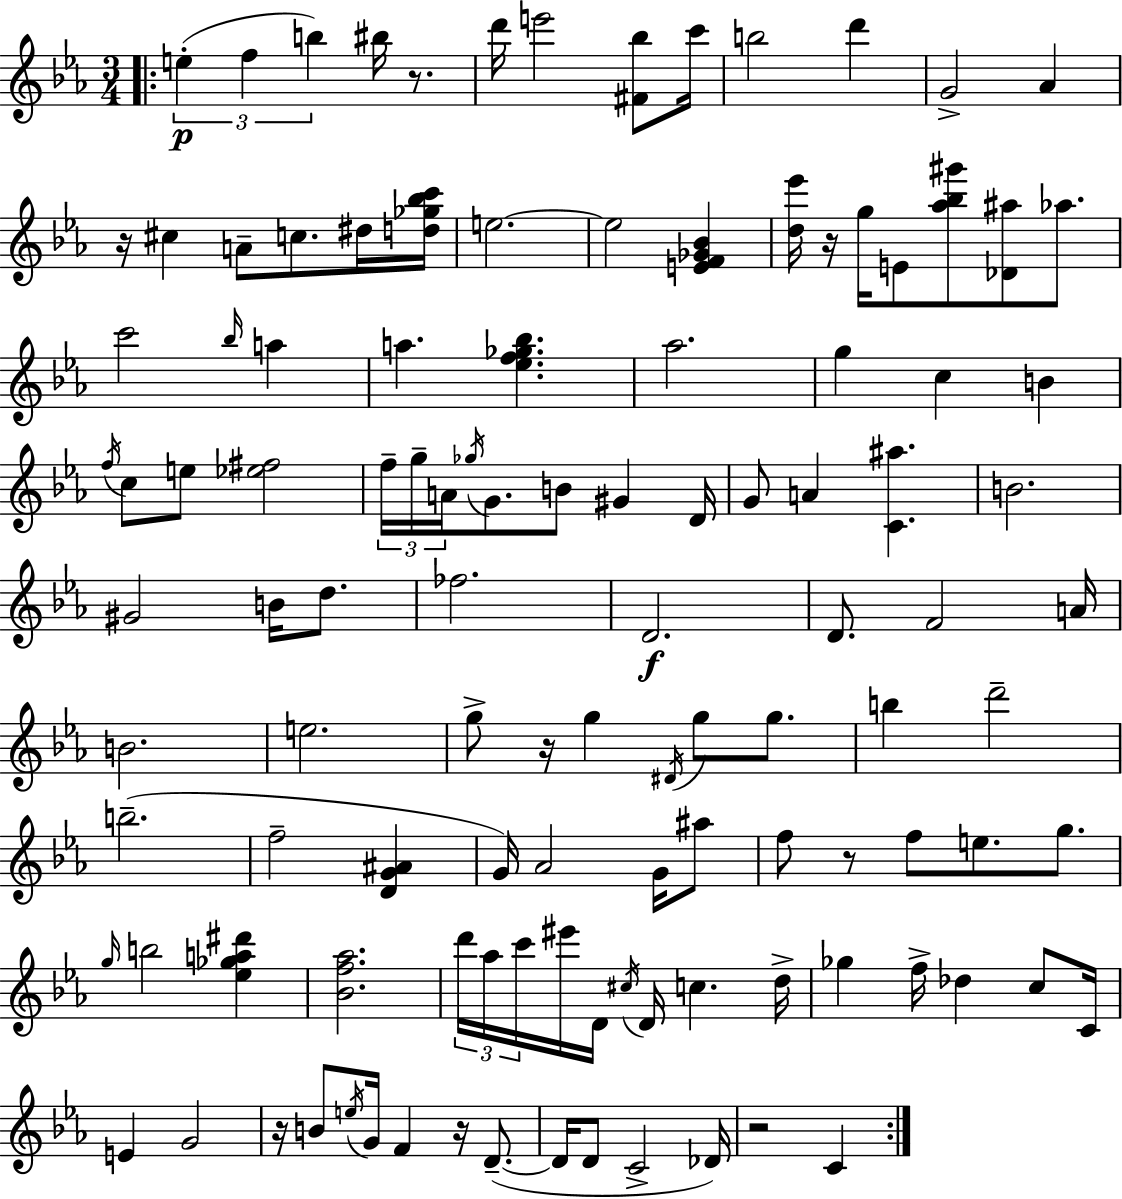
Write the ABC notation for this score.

X:1
T:
M:3/4
L:1/8
K:Eb
|: (3(!p!.=e2 f2 =b2) ^b/2 z3/2 | d'/2 =e'4 [^Fb] c'/2 | =b4 d'2 | !accent!G4 A2 |
z/2 ^c2 !tenuto!=A =c3/2 ^d/2 [=d_gb=c']/2 | =e6- | =e4 [=EF_GB]2 | [de']/2 z/2 g/2 =E [ab^g'] [_D^a] _a3/2 |
c'4 {b/2} =a2 | =a3 [ef_gb]3 | a6 | g2 c2 =B2 |
{/f/2} c =e [_e^f]4 | (3!tenuto!f/2 !tenuto!g/2 =A/2 {/_g/2} =G3/2 =B ^G2 D/2 | G =A2 [C^a]3 | =B6 |
^G4 =B/2 d3/2 | _f6 | !f!D6 | D3/2 F4 =A/2 |
=B6 | =e6 | !accent!g z/2 g2 {/^D/2} g g3/2 | =b2 !tenuto!d'4 |
(!tenuto!=b6 | !tenuto!f4 [DG^A]2 | G/2) A4 G/2 ^a | f z f =e3/2 g3/2 |
{g/2} =b4 [e_g=a^d']2 | [Bfa]6 | (3d'/2 a/2 c'/2 ^e'/2 D/2 {/^c/2} D/2 =c3 !accent!d/2 | _g2 !accent!f/2 _d2 c C/2 |
=E2 G4 | z/2 =B {/=e/2} G/2 F2 z/2 (!tenuto!D3/2- | D/2 D !accent!C4 _D/2) | z4 C2 :|